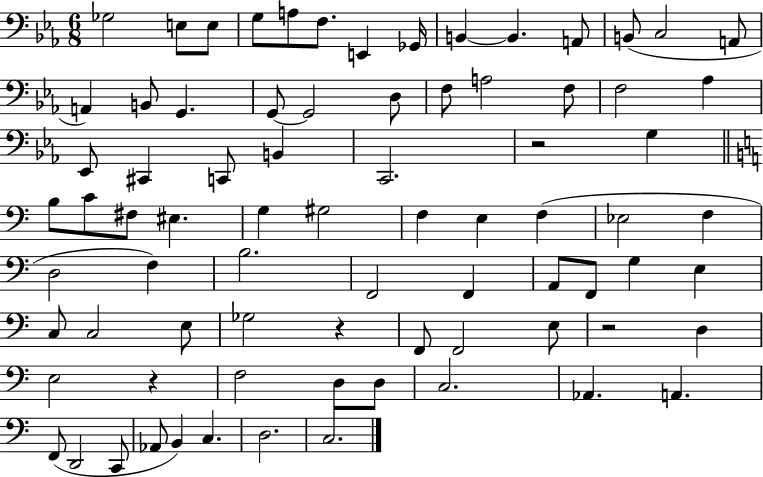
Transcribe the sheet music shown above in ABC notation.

X:1
T:
M:6/8
L:1/8
K:Eb clef=bass
_G,4 =E, =E, | G, =A, F,3/2 =E,,2 _G,,/2 | =B,,2- =B,,3 =A,, | (=B,, C,4 =A,, |
=A,,2) =B,, G,,3 | G,,- G,,4 D, | F, =A,4 F, | F,4 A,2 |
E,, ^C,,2 =C,, =B,,2 | C,,6 | z4 G,2 ||
K:C clef=bass
B, C ^F, ^E,3 | G,2 ^G,4 | F,2 E,2 (F,2 | _E,4 F,2 |
D,4 F,2) | B,6 | F,,4 F,,2 | A,, F,, G,2 E,2 |
C, C,4 E, | _G,4 z2 | F,, F,,4 E, | z4 D,2 |
E,4 z2 | F,4 D, D, | C,6 | _A,,3 =A,,3 |
(F,, D,,4 C,, | _A,, B,,2) C,3 | D,6 | C,6 |]